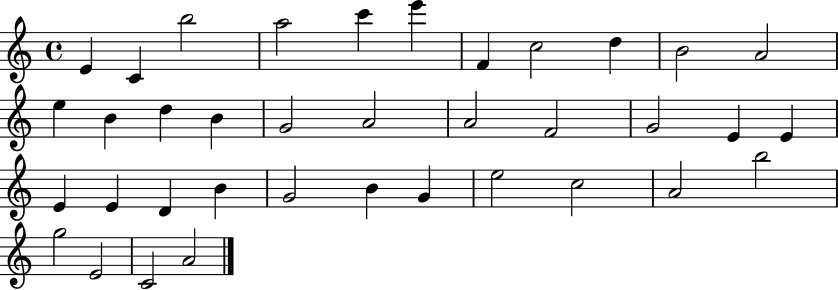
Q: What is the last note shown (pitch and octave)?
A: A4